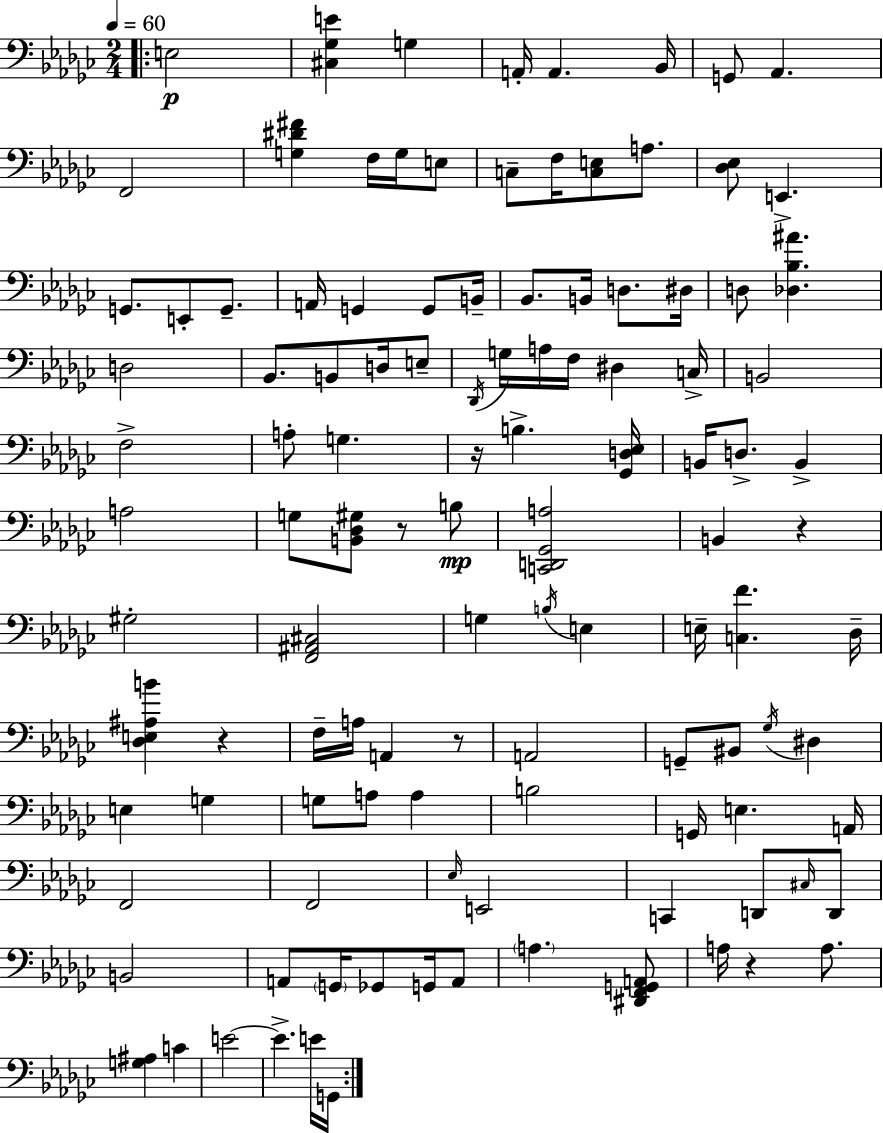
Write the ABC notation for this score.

X:1
T:
M:2/4
L:1/8
Q:1/4=60
K:Ebm clef=bass
|: !p!=E,4 | [^C,G,=E]2 =G,2 | .=A,,/2 =A,,3 B,,/2 | =G,, A,,3 |
F,,4 | [=G,^D^F]2 =F,/2 =G,/2 =E, | !tenuto!=C, F,/2 [=C,=E,] =A,3/2 | [D,E,] !accent!=E,,3 |
=G,,3/2 .=E,, !tenuto!=G,,3/2 | =A,,/2 =G,,2 =G,, !tenuto!=B,,/2 | B,,3/2 =B,,/2 =D,3/2 ^D,/2 | =D, [_D,B,^A]3 |
=D,4 | B,,3/2 =B,, =D,/2 !tenuto!=E, | {/D,,/2} =G,/2 =A,/2 F,/2 ^D,2 !accent!=C,/2 | =B,,4 |
!accent!F,4 | .=A, =G,3 | z/2 !accent!=B,3 [G,,=D,E,]/2 | =B,,/2 !accent!=D,3/2 !accent!=B,,2 |
=A,4 | =G, [=B,,D,^G,] z !mp!=B, | [=C,,=D,,G,,=A,]4 | =B,,2 z2 |
.^G,4 | [F,,^A,,^C,]4 | =G,2 {/=B,/2} =E,2 | !tenuto!=E,/2 [=C,F]3 !tenuto!D,/2 |
[D,=E,^A,=B]2 z2 | !tenuto!F,/2 =A,/2 =A,,2 z | =A,,4 | !tenuto!=G,, ^B,, {/_G,/2} ^D,2 |
=E,2 =G,2 | =G, =A, =A,2 | =B,4 | =G,,/2 =E,3 =A,,/2 |
F,,4 | F,,4 | {E,/2} =E,,4 | =C,,2 =D,, {^C,/2} =D,, |
=B,,4 | =A,, =G,,/2 _G,, =G,,/2 =A,, | =A,3 [^D,,F,,=G,,=A,,] | =A,/2 z2 =A,3/2 |
[=G,^A,]2 =C2 | =E4- | !accent!=E3 =E/2 =G,,/2 :|